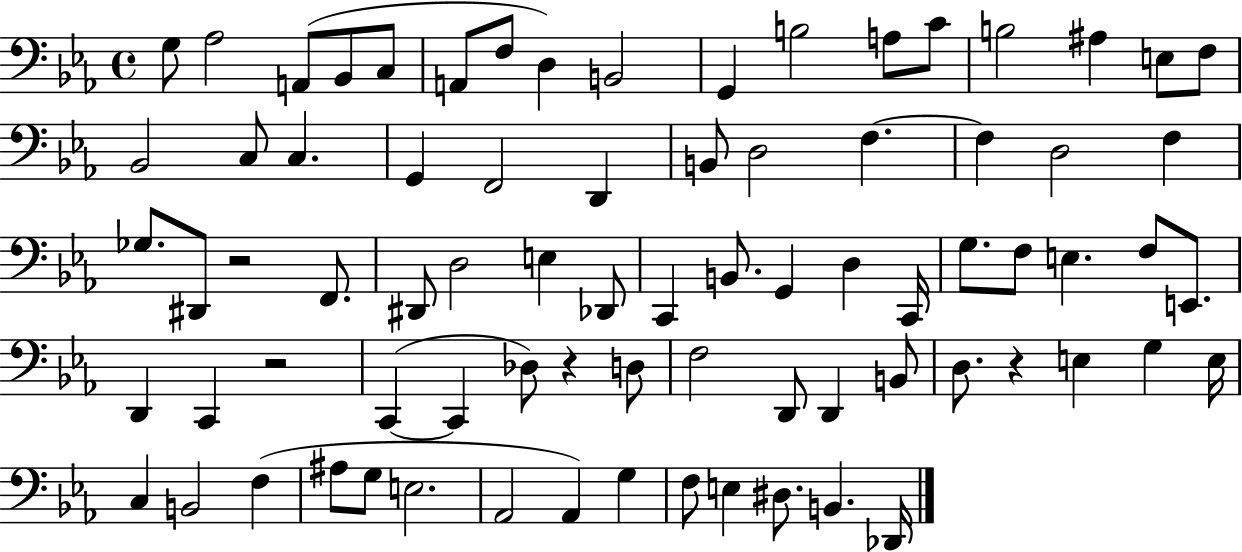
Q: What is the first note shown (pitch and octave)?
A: G3